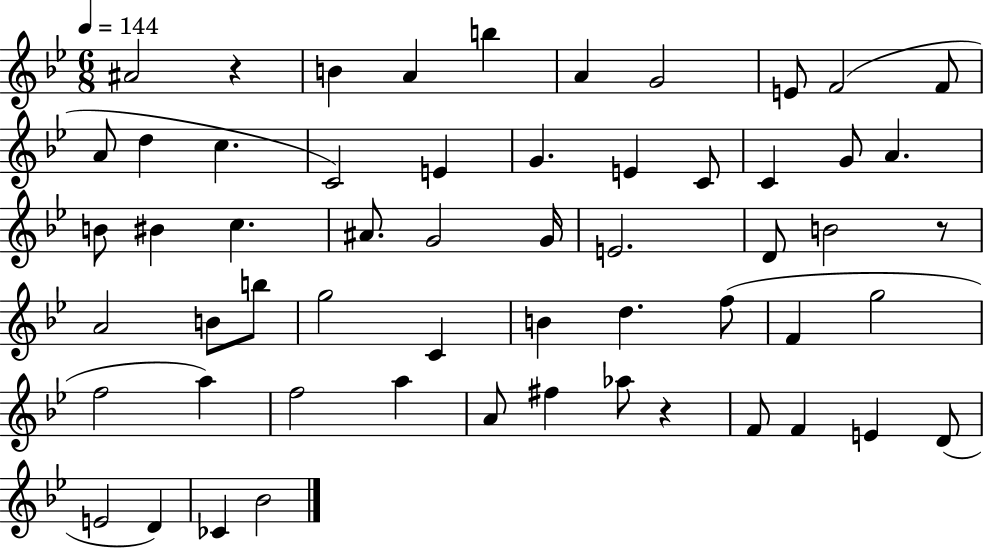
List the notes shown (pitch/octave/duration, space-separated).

A#4/h R/q B4/q A4/q B5/q A4/q G4/h E4/e F4/h F4/e A4/e D5/q C5/q. C4/h E4/q G4/q. E4/q C4/e C4/q G4/e A4/q. B4/e B#4/q C5/q. A#4/e. G4/h G4/s E4/h. D4/e B4/h R/e A4/h B4/e B5/e G5/h C4/q B4/q D5/q. F5/e F4/q G5/h F5/h A5/q F5/h A5/q A4/e F#5/q Ab5/e R/q F4/e F4/q E4/q D4/e E4/h D4/q Cb4/q Bb4/h